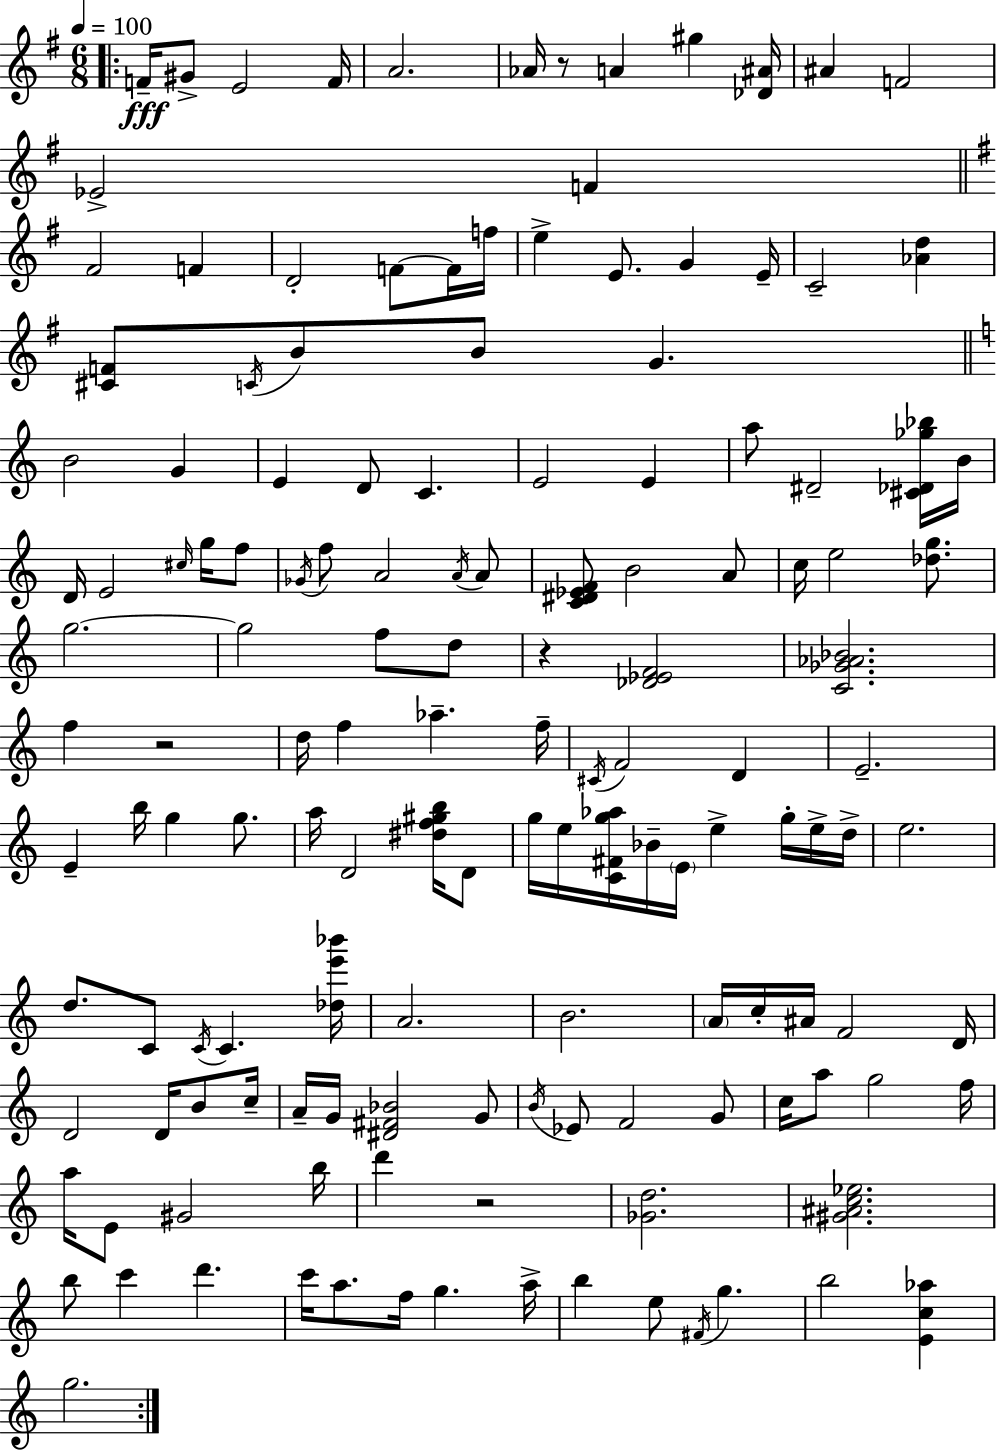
{
  \clef treble
  \numericTimeSignature
  \time 6/8
  \key g \major
  \tempo 4 = 100
  \repeat volta 2 { \bar ".|:" f'16--\fff gis'8-> e'2 f'16 | a'2. | aes'16 r8 a'4 gis''4 <des' ais'>16 | ais'4 f'2 | \break ees'2-> f'4 | \bar "||" \break \key e \minor fis'2 f'4 | d'2-. f'8~ f'16 f''16 | e''4-> e'8. g'4 e'16-- | c'2-- <aes' d''>4 | \break <cis' f'>8 \acciaccatura { c'16 } b'8 b'8 g'4. | \bar "||" \break \key c \major b'2 g'4 | e'4 d'8 c'4. | e'2 e'4 | a''8 dis'2-- <cis' des' ges'' bes''>16 b'16 | \break d'16 e'2 \grace { cis''16 } g''16 f''8 | \acciaccatura { ges'16 } f''8 a'2 \acciaccatura { a'16 } a'8 | <c' dis' ees' f'>8 b'2 a'8 | c''16 e''2 <des'' g''>8. | \break g''2.~ | g''2 f''8 d''8 | r4 <des' ees' f'>2 | <c' ges' aes' bes'>2. | \break f''4 r2 | d''16 f''4 aes''4.-- f''16-- | \acciaccatura { cis'16 } f'2 d'4 | e'2.-- | \break e'4-- b''16 g''4 g''8. | a''16 d'2 <dis'' f'' gis'' b''>16 d'8 | g''16 e''16 <c' fis' g'' aes''>16 bes'16-- \parenthesize e'16 e''4-> g''16-. e''16-> d''16-> | e''2. | \break d''8. c'8 \acciaccatura { c'16 } c'4. <des'' e''' bes'''>16 | a'2. | b'2. | \parenthesize a'16 c''16-. ais'16 f'2 d'16 | \break d'2 d'16 b'8 c''16-- | a'16-- g'16 <dis' fis' bes'>2 g'8 | \acciaccatura { b'16 } ees'8 f'2 g'8 | c''16 a''8 g''2 f''16 | \break a''16 e'8 gis'2 b''16 | d'''4 r2 | <ges' d''>2. | <gis' ais' c'' ees''>2. | \break b''8 c'''4 d'''4. | c'''16 a''8. f''16 g''4. a''16-> | b''4 e''8 \acciaccatura { fis'16 } g''4. | b''2 <e' c'' aes''>4 | \break g''2. | }
}